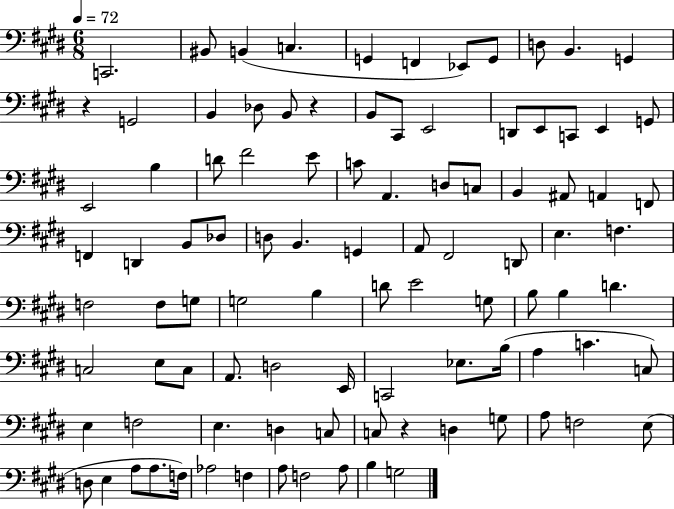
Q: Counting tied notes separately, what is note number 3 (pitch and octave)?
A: B2